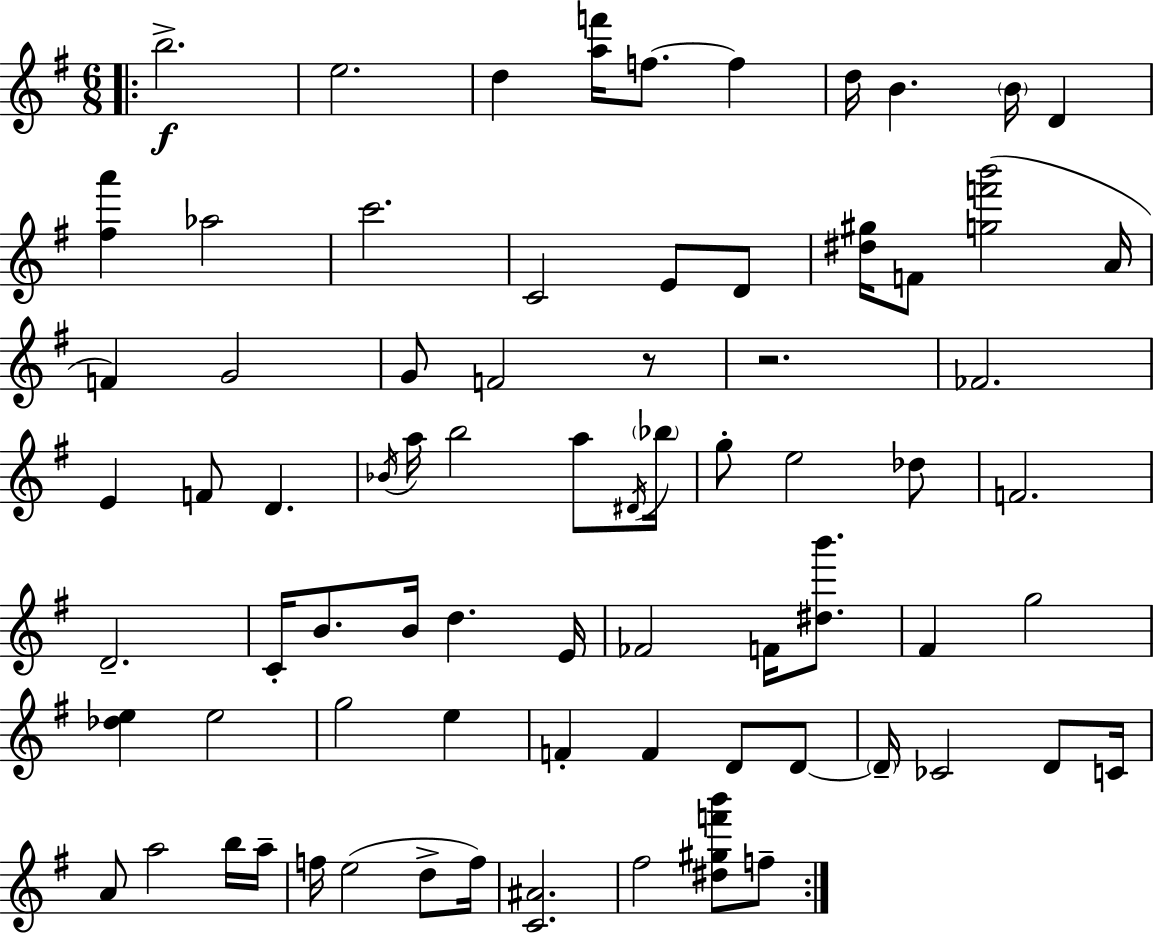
{
  \clef treble
  \numericTimeSignature
  \time 6/8
  \key e \minor
  \repeat volta 2 { \bar ".|:" b''2.->\f | e''2. | d''4 <a'' f'''>16 f''8.~ f''4 | d''16 b'4. \parenthesize b'16 d'4 | \break <fis'' a'''>4 aes''2 | c'''2. | c'2 e'8 d'8 | <dis'' gis''>16 f'8 <g'' f''' b'''>2( a'16 | \break f'4) g'2 | g'8 f'2 r8 | r2. | fes'2. | \break e'4 f'8 d'4. | \acciaccatura { bes'16 } a''16 b''2 a''8 \acciaccatura { dis'16 } \parenthesize bes''16 | g''8-. e''2 des''8 | f'2. | \break d'2.-- | c'16-. b'8. b'16 d''4. e'16 | fes'2 f'16 <dis'' b'''>8. | fis'4 g''2 | \break <des'' e''>4 e''2 | g''2 e''4 | f'4-. f'4 d'8 d'8~ | \parenthesize d'16-- ces'2 d'8 c'16 | \break a'8 a''2 b''16 a''16-- | f''16 e''2( d''8-> f''16) | <c' ais'>2. | fis''2 <dis'' gis'' f''' b'''>8 f''8-- | \break }
}